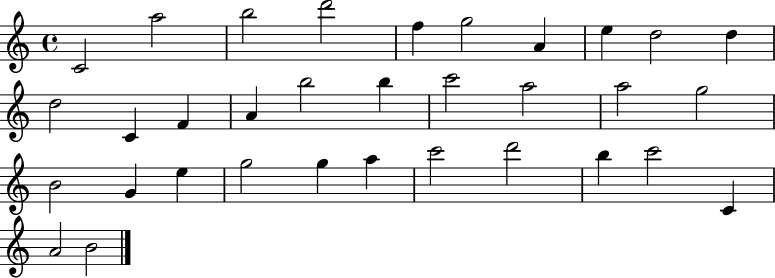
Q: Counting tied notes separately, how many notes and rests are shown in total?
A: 33